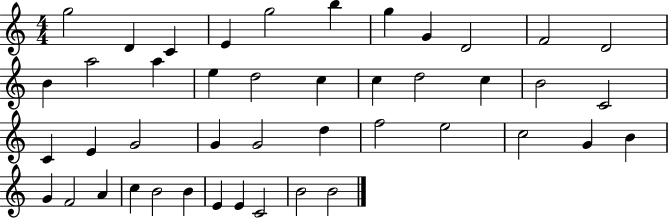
G5/h D4/q C4/q E4/q G5/h B5/q G5/q G4/q D4/h F4/h D4/h B4/q A5/h A5/q E5/q D5/h C5/q C5/q D5/h C5/q B4/h C4/h C4/q E4/q G4/h G4/q G4/h D5/q F5/h E5/h C5/h G4/q B4/q G4/q F4/h A4/q C5/q B4/h B4/q E4/q E4/q C4/h B4/h B4/h